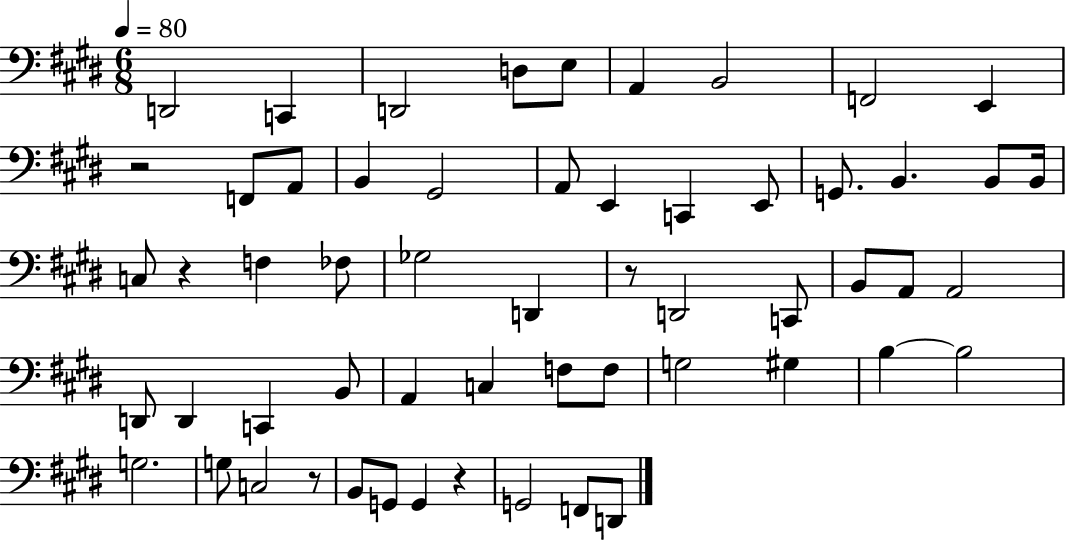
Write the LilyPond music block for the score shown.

{
  \clef bass
  \numericTimeSignature
  \time 6/8
  \key e \major
  \tempo 4 = 80
  d,2 c,4 | d,2 d8 e8 | a,4 b,2 | f,2 e,4 | \break r2 f,8 a,8 | b,4 gis,2 | a,8 e,4 c,4 e,8 | g,8. b,4. b,8 b,16 | \break c8 r4 f4 fes8 | ges2 d,4 | r8 d,2 c,8 | b,8 a,8 a,2 | \break d,8 d,4 c,4 b,8 | a,4 c4 f8 f8 | g2 gis4 | b4~ b2 | \break g2. | g8 c2 r8 | b,8 g,8 g,4 r4 | g,2 f,8 d,8 | \break \bar "|."
}